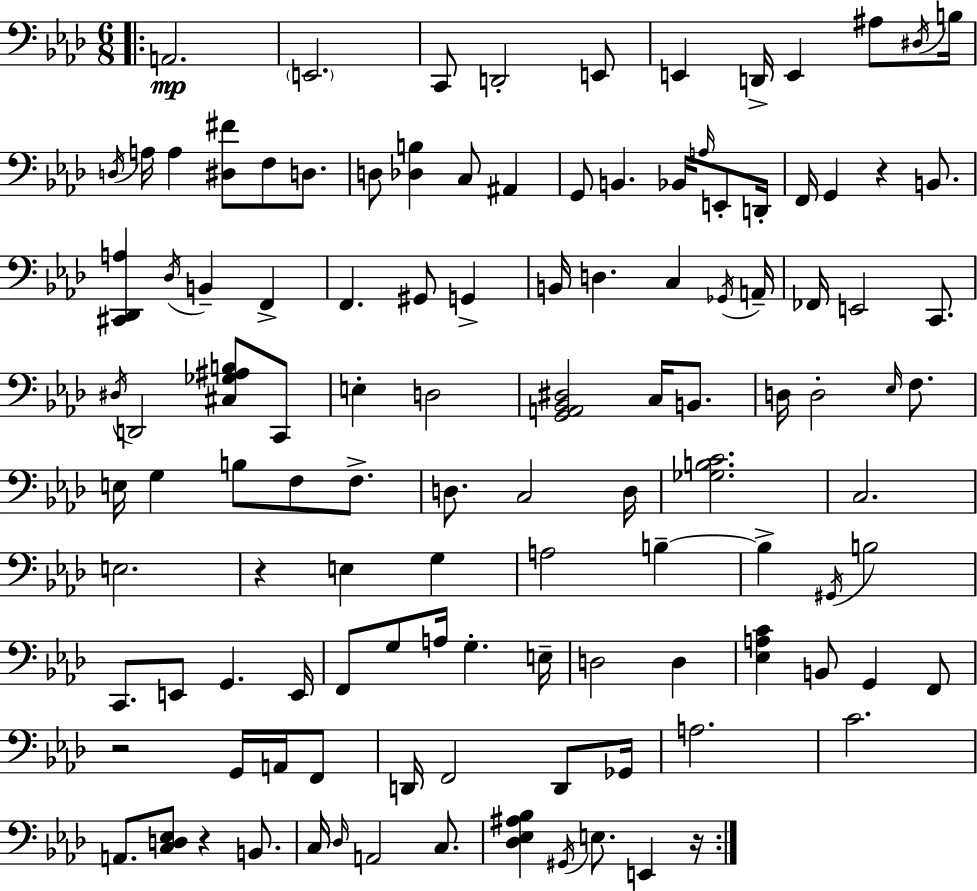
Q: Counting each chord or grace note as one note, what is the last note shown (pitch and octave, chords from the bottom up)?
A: E2